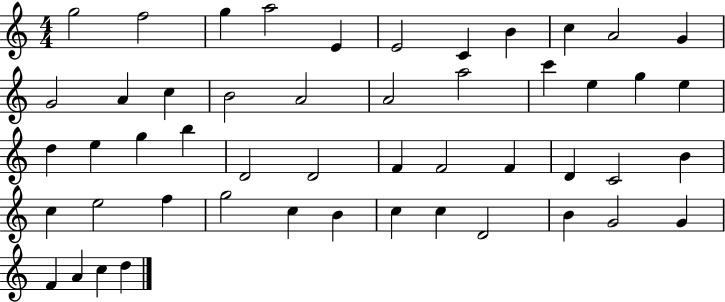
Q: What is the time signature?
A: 4/4